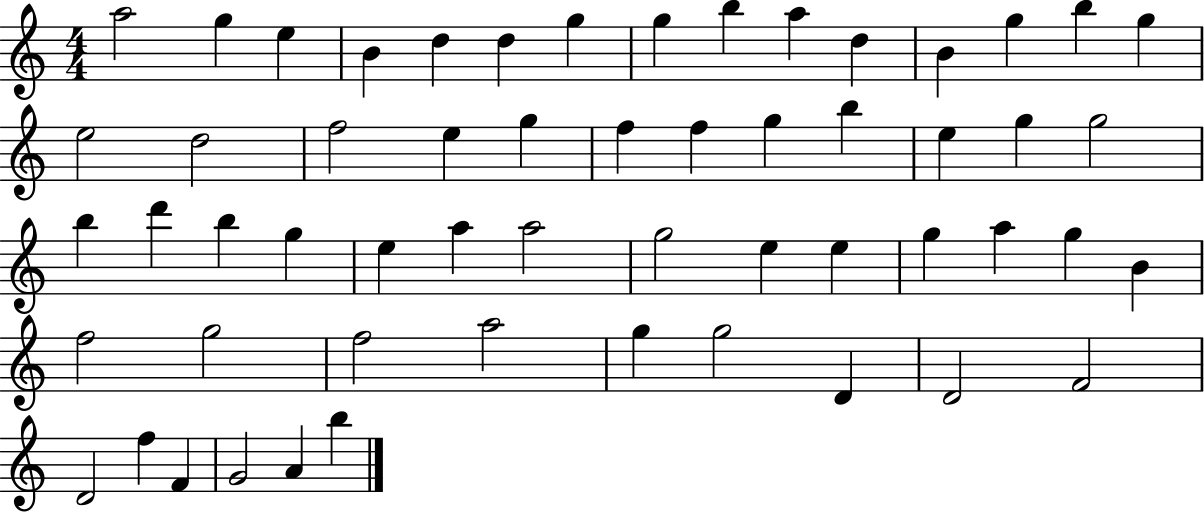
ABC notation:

X:1
T:
M:4/4
L:1/8
K:C
a4 g2 e2 | B2 d2 d2 g2 | g2 b2 a2 d2 | B2 g2 b2 g2 |
e4 d4 | f4 e2 g2 | f2 f2 g2 b2 | e2 g2 g4 |
b2 d'2 b2 g2 | e2 a2 a4 | g4 e2 e2 | g2 a2 g2 B2 |
f4 g4 | f4 a4 | g2 g4 D2 | D4 F4 |
D4 f2 F2 | G4 A2 b2 |]